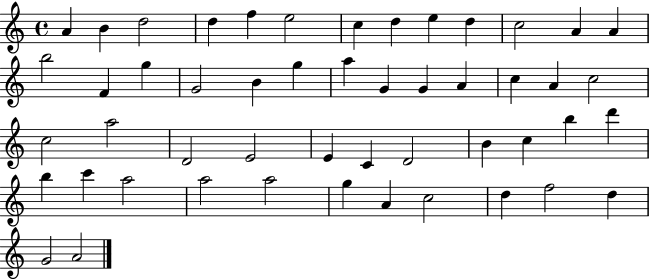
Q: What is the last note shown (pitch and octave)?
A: A4